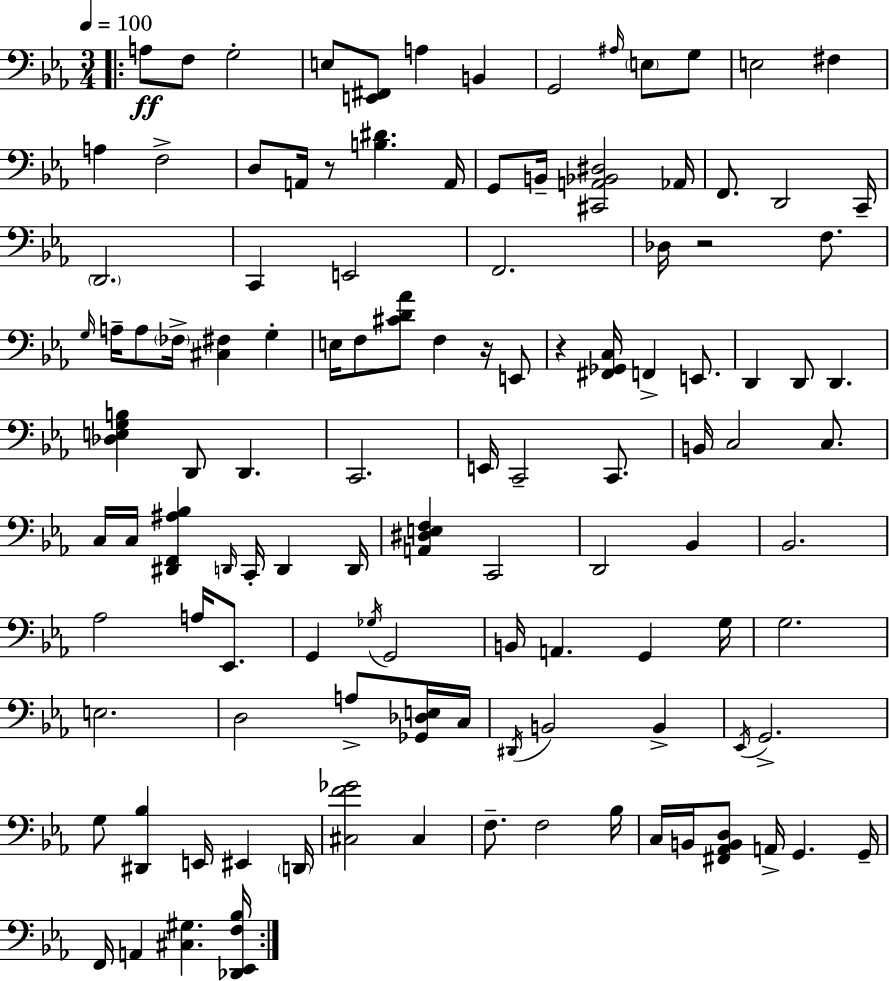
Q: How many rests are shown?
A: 4